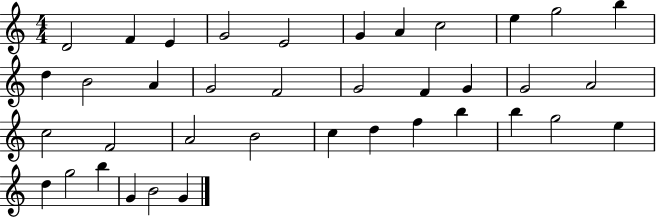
D4/h F4/q E4/q G4/h E4/h G4/q A4/q C5/h E5/q G5/h B5/q D5/q B4/h A4/q G4/h F4/h G4/h F4/q G4/q G4/h A4/h C5/h F4/h A4/h B4/h C5/q D5/q F5/q B5/q B5/q G5/h E5/q D5/q G5/h B5/q G4/q B4/h G4/q